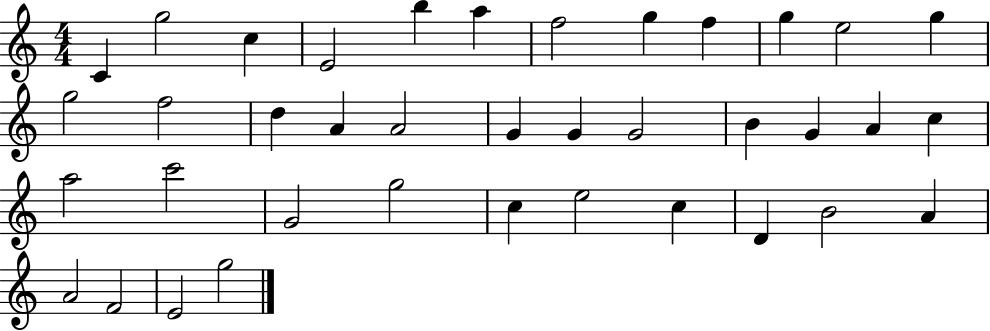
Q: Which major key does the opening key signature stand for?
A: C major